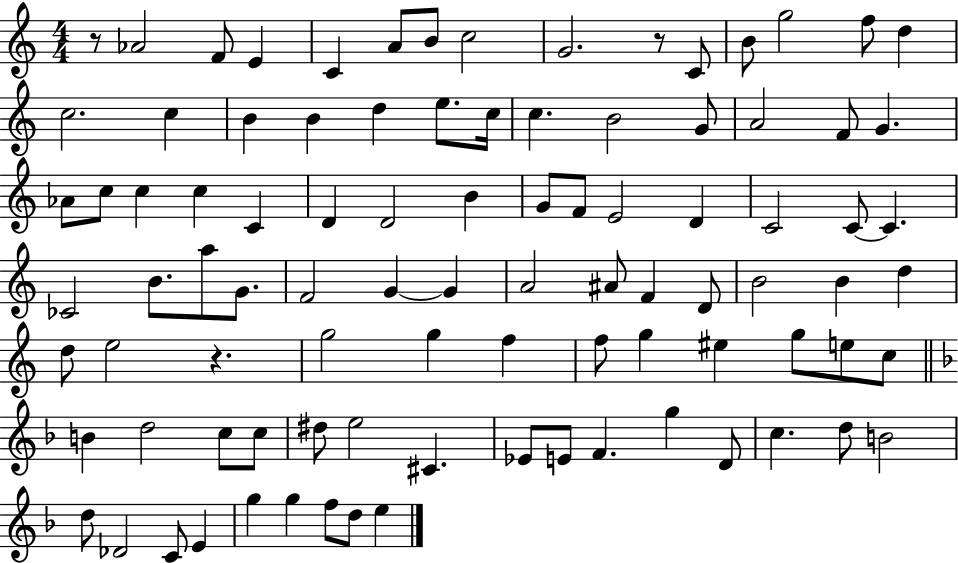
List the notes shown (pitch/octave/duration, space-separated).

R/e Ab4/h F4/e E4/q C4/q A4/e B4/e C5/h G4/h. R/e C4/e B4/e G5/h F5/e D5/q C5/h. C5/q B4/q B4/q D5/q E5/e. C5/s C5/q. B4/h G4/e A4/h F4/e G4/q. Ab4/e C5/e C5/q C5/q C4/q D4/q D4/h B4/q G4/e F4/e E4/h D4/q C4/h C4/e C4/q. Cb4/h B4/e. A5/e G4/e. F4/h G4/q G4/q A4/h A#4/e F4/q D4/e B4/h B4/q D5/q D5/e E5/h R/q. G5/h G5/q F5/q F5/e G5/q E#5/q G5/e E5/e C5/e B4/q D5/h C5/e C5/e D#5/e E5/h C#4/q. Eb4/e E4/e F4/q. G5/q D4/e C5/q. D5/e B4/h D5/e Db4/h C4/e E4/q G5/q G5/q F5/e D5/e E5/q